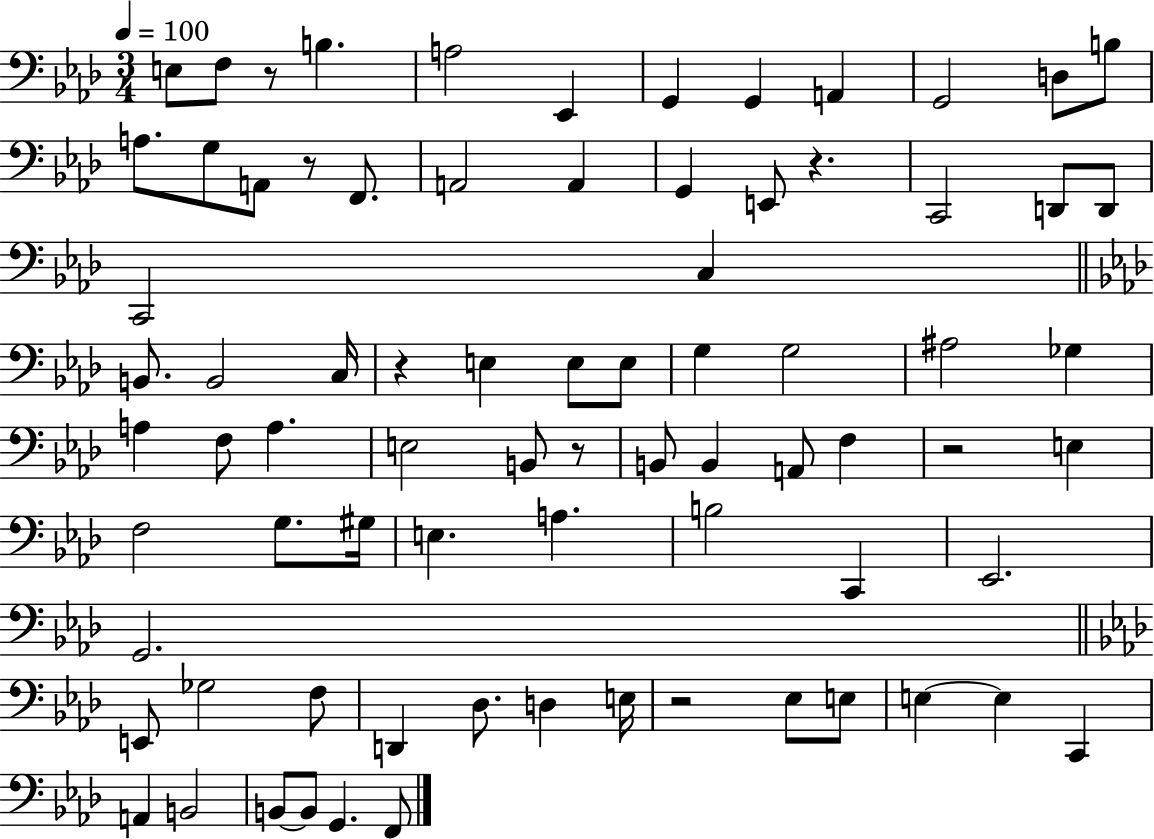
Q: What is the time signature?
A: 3/4